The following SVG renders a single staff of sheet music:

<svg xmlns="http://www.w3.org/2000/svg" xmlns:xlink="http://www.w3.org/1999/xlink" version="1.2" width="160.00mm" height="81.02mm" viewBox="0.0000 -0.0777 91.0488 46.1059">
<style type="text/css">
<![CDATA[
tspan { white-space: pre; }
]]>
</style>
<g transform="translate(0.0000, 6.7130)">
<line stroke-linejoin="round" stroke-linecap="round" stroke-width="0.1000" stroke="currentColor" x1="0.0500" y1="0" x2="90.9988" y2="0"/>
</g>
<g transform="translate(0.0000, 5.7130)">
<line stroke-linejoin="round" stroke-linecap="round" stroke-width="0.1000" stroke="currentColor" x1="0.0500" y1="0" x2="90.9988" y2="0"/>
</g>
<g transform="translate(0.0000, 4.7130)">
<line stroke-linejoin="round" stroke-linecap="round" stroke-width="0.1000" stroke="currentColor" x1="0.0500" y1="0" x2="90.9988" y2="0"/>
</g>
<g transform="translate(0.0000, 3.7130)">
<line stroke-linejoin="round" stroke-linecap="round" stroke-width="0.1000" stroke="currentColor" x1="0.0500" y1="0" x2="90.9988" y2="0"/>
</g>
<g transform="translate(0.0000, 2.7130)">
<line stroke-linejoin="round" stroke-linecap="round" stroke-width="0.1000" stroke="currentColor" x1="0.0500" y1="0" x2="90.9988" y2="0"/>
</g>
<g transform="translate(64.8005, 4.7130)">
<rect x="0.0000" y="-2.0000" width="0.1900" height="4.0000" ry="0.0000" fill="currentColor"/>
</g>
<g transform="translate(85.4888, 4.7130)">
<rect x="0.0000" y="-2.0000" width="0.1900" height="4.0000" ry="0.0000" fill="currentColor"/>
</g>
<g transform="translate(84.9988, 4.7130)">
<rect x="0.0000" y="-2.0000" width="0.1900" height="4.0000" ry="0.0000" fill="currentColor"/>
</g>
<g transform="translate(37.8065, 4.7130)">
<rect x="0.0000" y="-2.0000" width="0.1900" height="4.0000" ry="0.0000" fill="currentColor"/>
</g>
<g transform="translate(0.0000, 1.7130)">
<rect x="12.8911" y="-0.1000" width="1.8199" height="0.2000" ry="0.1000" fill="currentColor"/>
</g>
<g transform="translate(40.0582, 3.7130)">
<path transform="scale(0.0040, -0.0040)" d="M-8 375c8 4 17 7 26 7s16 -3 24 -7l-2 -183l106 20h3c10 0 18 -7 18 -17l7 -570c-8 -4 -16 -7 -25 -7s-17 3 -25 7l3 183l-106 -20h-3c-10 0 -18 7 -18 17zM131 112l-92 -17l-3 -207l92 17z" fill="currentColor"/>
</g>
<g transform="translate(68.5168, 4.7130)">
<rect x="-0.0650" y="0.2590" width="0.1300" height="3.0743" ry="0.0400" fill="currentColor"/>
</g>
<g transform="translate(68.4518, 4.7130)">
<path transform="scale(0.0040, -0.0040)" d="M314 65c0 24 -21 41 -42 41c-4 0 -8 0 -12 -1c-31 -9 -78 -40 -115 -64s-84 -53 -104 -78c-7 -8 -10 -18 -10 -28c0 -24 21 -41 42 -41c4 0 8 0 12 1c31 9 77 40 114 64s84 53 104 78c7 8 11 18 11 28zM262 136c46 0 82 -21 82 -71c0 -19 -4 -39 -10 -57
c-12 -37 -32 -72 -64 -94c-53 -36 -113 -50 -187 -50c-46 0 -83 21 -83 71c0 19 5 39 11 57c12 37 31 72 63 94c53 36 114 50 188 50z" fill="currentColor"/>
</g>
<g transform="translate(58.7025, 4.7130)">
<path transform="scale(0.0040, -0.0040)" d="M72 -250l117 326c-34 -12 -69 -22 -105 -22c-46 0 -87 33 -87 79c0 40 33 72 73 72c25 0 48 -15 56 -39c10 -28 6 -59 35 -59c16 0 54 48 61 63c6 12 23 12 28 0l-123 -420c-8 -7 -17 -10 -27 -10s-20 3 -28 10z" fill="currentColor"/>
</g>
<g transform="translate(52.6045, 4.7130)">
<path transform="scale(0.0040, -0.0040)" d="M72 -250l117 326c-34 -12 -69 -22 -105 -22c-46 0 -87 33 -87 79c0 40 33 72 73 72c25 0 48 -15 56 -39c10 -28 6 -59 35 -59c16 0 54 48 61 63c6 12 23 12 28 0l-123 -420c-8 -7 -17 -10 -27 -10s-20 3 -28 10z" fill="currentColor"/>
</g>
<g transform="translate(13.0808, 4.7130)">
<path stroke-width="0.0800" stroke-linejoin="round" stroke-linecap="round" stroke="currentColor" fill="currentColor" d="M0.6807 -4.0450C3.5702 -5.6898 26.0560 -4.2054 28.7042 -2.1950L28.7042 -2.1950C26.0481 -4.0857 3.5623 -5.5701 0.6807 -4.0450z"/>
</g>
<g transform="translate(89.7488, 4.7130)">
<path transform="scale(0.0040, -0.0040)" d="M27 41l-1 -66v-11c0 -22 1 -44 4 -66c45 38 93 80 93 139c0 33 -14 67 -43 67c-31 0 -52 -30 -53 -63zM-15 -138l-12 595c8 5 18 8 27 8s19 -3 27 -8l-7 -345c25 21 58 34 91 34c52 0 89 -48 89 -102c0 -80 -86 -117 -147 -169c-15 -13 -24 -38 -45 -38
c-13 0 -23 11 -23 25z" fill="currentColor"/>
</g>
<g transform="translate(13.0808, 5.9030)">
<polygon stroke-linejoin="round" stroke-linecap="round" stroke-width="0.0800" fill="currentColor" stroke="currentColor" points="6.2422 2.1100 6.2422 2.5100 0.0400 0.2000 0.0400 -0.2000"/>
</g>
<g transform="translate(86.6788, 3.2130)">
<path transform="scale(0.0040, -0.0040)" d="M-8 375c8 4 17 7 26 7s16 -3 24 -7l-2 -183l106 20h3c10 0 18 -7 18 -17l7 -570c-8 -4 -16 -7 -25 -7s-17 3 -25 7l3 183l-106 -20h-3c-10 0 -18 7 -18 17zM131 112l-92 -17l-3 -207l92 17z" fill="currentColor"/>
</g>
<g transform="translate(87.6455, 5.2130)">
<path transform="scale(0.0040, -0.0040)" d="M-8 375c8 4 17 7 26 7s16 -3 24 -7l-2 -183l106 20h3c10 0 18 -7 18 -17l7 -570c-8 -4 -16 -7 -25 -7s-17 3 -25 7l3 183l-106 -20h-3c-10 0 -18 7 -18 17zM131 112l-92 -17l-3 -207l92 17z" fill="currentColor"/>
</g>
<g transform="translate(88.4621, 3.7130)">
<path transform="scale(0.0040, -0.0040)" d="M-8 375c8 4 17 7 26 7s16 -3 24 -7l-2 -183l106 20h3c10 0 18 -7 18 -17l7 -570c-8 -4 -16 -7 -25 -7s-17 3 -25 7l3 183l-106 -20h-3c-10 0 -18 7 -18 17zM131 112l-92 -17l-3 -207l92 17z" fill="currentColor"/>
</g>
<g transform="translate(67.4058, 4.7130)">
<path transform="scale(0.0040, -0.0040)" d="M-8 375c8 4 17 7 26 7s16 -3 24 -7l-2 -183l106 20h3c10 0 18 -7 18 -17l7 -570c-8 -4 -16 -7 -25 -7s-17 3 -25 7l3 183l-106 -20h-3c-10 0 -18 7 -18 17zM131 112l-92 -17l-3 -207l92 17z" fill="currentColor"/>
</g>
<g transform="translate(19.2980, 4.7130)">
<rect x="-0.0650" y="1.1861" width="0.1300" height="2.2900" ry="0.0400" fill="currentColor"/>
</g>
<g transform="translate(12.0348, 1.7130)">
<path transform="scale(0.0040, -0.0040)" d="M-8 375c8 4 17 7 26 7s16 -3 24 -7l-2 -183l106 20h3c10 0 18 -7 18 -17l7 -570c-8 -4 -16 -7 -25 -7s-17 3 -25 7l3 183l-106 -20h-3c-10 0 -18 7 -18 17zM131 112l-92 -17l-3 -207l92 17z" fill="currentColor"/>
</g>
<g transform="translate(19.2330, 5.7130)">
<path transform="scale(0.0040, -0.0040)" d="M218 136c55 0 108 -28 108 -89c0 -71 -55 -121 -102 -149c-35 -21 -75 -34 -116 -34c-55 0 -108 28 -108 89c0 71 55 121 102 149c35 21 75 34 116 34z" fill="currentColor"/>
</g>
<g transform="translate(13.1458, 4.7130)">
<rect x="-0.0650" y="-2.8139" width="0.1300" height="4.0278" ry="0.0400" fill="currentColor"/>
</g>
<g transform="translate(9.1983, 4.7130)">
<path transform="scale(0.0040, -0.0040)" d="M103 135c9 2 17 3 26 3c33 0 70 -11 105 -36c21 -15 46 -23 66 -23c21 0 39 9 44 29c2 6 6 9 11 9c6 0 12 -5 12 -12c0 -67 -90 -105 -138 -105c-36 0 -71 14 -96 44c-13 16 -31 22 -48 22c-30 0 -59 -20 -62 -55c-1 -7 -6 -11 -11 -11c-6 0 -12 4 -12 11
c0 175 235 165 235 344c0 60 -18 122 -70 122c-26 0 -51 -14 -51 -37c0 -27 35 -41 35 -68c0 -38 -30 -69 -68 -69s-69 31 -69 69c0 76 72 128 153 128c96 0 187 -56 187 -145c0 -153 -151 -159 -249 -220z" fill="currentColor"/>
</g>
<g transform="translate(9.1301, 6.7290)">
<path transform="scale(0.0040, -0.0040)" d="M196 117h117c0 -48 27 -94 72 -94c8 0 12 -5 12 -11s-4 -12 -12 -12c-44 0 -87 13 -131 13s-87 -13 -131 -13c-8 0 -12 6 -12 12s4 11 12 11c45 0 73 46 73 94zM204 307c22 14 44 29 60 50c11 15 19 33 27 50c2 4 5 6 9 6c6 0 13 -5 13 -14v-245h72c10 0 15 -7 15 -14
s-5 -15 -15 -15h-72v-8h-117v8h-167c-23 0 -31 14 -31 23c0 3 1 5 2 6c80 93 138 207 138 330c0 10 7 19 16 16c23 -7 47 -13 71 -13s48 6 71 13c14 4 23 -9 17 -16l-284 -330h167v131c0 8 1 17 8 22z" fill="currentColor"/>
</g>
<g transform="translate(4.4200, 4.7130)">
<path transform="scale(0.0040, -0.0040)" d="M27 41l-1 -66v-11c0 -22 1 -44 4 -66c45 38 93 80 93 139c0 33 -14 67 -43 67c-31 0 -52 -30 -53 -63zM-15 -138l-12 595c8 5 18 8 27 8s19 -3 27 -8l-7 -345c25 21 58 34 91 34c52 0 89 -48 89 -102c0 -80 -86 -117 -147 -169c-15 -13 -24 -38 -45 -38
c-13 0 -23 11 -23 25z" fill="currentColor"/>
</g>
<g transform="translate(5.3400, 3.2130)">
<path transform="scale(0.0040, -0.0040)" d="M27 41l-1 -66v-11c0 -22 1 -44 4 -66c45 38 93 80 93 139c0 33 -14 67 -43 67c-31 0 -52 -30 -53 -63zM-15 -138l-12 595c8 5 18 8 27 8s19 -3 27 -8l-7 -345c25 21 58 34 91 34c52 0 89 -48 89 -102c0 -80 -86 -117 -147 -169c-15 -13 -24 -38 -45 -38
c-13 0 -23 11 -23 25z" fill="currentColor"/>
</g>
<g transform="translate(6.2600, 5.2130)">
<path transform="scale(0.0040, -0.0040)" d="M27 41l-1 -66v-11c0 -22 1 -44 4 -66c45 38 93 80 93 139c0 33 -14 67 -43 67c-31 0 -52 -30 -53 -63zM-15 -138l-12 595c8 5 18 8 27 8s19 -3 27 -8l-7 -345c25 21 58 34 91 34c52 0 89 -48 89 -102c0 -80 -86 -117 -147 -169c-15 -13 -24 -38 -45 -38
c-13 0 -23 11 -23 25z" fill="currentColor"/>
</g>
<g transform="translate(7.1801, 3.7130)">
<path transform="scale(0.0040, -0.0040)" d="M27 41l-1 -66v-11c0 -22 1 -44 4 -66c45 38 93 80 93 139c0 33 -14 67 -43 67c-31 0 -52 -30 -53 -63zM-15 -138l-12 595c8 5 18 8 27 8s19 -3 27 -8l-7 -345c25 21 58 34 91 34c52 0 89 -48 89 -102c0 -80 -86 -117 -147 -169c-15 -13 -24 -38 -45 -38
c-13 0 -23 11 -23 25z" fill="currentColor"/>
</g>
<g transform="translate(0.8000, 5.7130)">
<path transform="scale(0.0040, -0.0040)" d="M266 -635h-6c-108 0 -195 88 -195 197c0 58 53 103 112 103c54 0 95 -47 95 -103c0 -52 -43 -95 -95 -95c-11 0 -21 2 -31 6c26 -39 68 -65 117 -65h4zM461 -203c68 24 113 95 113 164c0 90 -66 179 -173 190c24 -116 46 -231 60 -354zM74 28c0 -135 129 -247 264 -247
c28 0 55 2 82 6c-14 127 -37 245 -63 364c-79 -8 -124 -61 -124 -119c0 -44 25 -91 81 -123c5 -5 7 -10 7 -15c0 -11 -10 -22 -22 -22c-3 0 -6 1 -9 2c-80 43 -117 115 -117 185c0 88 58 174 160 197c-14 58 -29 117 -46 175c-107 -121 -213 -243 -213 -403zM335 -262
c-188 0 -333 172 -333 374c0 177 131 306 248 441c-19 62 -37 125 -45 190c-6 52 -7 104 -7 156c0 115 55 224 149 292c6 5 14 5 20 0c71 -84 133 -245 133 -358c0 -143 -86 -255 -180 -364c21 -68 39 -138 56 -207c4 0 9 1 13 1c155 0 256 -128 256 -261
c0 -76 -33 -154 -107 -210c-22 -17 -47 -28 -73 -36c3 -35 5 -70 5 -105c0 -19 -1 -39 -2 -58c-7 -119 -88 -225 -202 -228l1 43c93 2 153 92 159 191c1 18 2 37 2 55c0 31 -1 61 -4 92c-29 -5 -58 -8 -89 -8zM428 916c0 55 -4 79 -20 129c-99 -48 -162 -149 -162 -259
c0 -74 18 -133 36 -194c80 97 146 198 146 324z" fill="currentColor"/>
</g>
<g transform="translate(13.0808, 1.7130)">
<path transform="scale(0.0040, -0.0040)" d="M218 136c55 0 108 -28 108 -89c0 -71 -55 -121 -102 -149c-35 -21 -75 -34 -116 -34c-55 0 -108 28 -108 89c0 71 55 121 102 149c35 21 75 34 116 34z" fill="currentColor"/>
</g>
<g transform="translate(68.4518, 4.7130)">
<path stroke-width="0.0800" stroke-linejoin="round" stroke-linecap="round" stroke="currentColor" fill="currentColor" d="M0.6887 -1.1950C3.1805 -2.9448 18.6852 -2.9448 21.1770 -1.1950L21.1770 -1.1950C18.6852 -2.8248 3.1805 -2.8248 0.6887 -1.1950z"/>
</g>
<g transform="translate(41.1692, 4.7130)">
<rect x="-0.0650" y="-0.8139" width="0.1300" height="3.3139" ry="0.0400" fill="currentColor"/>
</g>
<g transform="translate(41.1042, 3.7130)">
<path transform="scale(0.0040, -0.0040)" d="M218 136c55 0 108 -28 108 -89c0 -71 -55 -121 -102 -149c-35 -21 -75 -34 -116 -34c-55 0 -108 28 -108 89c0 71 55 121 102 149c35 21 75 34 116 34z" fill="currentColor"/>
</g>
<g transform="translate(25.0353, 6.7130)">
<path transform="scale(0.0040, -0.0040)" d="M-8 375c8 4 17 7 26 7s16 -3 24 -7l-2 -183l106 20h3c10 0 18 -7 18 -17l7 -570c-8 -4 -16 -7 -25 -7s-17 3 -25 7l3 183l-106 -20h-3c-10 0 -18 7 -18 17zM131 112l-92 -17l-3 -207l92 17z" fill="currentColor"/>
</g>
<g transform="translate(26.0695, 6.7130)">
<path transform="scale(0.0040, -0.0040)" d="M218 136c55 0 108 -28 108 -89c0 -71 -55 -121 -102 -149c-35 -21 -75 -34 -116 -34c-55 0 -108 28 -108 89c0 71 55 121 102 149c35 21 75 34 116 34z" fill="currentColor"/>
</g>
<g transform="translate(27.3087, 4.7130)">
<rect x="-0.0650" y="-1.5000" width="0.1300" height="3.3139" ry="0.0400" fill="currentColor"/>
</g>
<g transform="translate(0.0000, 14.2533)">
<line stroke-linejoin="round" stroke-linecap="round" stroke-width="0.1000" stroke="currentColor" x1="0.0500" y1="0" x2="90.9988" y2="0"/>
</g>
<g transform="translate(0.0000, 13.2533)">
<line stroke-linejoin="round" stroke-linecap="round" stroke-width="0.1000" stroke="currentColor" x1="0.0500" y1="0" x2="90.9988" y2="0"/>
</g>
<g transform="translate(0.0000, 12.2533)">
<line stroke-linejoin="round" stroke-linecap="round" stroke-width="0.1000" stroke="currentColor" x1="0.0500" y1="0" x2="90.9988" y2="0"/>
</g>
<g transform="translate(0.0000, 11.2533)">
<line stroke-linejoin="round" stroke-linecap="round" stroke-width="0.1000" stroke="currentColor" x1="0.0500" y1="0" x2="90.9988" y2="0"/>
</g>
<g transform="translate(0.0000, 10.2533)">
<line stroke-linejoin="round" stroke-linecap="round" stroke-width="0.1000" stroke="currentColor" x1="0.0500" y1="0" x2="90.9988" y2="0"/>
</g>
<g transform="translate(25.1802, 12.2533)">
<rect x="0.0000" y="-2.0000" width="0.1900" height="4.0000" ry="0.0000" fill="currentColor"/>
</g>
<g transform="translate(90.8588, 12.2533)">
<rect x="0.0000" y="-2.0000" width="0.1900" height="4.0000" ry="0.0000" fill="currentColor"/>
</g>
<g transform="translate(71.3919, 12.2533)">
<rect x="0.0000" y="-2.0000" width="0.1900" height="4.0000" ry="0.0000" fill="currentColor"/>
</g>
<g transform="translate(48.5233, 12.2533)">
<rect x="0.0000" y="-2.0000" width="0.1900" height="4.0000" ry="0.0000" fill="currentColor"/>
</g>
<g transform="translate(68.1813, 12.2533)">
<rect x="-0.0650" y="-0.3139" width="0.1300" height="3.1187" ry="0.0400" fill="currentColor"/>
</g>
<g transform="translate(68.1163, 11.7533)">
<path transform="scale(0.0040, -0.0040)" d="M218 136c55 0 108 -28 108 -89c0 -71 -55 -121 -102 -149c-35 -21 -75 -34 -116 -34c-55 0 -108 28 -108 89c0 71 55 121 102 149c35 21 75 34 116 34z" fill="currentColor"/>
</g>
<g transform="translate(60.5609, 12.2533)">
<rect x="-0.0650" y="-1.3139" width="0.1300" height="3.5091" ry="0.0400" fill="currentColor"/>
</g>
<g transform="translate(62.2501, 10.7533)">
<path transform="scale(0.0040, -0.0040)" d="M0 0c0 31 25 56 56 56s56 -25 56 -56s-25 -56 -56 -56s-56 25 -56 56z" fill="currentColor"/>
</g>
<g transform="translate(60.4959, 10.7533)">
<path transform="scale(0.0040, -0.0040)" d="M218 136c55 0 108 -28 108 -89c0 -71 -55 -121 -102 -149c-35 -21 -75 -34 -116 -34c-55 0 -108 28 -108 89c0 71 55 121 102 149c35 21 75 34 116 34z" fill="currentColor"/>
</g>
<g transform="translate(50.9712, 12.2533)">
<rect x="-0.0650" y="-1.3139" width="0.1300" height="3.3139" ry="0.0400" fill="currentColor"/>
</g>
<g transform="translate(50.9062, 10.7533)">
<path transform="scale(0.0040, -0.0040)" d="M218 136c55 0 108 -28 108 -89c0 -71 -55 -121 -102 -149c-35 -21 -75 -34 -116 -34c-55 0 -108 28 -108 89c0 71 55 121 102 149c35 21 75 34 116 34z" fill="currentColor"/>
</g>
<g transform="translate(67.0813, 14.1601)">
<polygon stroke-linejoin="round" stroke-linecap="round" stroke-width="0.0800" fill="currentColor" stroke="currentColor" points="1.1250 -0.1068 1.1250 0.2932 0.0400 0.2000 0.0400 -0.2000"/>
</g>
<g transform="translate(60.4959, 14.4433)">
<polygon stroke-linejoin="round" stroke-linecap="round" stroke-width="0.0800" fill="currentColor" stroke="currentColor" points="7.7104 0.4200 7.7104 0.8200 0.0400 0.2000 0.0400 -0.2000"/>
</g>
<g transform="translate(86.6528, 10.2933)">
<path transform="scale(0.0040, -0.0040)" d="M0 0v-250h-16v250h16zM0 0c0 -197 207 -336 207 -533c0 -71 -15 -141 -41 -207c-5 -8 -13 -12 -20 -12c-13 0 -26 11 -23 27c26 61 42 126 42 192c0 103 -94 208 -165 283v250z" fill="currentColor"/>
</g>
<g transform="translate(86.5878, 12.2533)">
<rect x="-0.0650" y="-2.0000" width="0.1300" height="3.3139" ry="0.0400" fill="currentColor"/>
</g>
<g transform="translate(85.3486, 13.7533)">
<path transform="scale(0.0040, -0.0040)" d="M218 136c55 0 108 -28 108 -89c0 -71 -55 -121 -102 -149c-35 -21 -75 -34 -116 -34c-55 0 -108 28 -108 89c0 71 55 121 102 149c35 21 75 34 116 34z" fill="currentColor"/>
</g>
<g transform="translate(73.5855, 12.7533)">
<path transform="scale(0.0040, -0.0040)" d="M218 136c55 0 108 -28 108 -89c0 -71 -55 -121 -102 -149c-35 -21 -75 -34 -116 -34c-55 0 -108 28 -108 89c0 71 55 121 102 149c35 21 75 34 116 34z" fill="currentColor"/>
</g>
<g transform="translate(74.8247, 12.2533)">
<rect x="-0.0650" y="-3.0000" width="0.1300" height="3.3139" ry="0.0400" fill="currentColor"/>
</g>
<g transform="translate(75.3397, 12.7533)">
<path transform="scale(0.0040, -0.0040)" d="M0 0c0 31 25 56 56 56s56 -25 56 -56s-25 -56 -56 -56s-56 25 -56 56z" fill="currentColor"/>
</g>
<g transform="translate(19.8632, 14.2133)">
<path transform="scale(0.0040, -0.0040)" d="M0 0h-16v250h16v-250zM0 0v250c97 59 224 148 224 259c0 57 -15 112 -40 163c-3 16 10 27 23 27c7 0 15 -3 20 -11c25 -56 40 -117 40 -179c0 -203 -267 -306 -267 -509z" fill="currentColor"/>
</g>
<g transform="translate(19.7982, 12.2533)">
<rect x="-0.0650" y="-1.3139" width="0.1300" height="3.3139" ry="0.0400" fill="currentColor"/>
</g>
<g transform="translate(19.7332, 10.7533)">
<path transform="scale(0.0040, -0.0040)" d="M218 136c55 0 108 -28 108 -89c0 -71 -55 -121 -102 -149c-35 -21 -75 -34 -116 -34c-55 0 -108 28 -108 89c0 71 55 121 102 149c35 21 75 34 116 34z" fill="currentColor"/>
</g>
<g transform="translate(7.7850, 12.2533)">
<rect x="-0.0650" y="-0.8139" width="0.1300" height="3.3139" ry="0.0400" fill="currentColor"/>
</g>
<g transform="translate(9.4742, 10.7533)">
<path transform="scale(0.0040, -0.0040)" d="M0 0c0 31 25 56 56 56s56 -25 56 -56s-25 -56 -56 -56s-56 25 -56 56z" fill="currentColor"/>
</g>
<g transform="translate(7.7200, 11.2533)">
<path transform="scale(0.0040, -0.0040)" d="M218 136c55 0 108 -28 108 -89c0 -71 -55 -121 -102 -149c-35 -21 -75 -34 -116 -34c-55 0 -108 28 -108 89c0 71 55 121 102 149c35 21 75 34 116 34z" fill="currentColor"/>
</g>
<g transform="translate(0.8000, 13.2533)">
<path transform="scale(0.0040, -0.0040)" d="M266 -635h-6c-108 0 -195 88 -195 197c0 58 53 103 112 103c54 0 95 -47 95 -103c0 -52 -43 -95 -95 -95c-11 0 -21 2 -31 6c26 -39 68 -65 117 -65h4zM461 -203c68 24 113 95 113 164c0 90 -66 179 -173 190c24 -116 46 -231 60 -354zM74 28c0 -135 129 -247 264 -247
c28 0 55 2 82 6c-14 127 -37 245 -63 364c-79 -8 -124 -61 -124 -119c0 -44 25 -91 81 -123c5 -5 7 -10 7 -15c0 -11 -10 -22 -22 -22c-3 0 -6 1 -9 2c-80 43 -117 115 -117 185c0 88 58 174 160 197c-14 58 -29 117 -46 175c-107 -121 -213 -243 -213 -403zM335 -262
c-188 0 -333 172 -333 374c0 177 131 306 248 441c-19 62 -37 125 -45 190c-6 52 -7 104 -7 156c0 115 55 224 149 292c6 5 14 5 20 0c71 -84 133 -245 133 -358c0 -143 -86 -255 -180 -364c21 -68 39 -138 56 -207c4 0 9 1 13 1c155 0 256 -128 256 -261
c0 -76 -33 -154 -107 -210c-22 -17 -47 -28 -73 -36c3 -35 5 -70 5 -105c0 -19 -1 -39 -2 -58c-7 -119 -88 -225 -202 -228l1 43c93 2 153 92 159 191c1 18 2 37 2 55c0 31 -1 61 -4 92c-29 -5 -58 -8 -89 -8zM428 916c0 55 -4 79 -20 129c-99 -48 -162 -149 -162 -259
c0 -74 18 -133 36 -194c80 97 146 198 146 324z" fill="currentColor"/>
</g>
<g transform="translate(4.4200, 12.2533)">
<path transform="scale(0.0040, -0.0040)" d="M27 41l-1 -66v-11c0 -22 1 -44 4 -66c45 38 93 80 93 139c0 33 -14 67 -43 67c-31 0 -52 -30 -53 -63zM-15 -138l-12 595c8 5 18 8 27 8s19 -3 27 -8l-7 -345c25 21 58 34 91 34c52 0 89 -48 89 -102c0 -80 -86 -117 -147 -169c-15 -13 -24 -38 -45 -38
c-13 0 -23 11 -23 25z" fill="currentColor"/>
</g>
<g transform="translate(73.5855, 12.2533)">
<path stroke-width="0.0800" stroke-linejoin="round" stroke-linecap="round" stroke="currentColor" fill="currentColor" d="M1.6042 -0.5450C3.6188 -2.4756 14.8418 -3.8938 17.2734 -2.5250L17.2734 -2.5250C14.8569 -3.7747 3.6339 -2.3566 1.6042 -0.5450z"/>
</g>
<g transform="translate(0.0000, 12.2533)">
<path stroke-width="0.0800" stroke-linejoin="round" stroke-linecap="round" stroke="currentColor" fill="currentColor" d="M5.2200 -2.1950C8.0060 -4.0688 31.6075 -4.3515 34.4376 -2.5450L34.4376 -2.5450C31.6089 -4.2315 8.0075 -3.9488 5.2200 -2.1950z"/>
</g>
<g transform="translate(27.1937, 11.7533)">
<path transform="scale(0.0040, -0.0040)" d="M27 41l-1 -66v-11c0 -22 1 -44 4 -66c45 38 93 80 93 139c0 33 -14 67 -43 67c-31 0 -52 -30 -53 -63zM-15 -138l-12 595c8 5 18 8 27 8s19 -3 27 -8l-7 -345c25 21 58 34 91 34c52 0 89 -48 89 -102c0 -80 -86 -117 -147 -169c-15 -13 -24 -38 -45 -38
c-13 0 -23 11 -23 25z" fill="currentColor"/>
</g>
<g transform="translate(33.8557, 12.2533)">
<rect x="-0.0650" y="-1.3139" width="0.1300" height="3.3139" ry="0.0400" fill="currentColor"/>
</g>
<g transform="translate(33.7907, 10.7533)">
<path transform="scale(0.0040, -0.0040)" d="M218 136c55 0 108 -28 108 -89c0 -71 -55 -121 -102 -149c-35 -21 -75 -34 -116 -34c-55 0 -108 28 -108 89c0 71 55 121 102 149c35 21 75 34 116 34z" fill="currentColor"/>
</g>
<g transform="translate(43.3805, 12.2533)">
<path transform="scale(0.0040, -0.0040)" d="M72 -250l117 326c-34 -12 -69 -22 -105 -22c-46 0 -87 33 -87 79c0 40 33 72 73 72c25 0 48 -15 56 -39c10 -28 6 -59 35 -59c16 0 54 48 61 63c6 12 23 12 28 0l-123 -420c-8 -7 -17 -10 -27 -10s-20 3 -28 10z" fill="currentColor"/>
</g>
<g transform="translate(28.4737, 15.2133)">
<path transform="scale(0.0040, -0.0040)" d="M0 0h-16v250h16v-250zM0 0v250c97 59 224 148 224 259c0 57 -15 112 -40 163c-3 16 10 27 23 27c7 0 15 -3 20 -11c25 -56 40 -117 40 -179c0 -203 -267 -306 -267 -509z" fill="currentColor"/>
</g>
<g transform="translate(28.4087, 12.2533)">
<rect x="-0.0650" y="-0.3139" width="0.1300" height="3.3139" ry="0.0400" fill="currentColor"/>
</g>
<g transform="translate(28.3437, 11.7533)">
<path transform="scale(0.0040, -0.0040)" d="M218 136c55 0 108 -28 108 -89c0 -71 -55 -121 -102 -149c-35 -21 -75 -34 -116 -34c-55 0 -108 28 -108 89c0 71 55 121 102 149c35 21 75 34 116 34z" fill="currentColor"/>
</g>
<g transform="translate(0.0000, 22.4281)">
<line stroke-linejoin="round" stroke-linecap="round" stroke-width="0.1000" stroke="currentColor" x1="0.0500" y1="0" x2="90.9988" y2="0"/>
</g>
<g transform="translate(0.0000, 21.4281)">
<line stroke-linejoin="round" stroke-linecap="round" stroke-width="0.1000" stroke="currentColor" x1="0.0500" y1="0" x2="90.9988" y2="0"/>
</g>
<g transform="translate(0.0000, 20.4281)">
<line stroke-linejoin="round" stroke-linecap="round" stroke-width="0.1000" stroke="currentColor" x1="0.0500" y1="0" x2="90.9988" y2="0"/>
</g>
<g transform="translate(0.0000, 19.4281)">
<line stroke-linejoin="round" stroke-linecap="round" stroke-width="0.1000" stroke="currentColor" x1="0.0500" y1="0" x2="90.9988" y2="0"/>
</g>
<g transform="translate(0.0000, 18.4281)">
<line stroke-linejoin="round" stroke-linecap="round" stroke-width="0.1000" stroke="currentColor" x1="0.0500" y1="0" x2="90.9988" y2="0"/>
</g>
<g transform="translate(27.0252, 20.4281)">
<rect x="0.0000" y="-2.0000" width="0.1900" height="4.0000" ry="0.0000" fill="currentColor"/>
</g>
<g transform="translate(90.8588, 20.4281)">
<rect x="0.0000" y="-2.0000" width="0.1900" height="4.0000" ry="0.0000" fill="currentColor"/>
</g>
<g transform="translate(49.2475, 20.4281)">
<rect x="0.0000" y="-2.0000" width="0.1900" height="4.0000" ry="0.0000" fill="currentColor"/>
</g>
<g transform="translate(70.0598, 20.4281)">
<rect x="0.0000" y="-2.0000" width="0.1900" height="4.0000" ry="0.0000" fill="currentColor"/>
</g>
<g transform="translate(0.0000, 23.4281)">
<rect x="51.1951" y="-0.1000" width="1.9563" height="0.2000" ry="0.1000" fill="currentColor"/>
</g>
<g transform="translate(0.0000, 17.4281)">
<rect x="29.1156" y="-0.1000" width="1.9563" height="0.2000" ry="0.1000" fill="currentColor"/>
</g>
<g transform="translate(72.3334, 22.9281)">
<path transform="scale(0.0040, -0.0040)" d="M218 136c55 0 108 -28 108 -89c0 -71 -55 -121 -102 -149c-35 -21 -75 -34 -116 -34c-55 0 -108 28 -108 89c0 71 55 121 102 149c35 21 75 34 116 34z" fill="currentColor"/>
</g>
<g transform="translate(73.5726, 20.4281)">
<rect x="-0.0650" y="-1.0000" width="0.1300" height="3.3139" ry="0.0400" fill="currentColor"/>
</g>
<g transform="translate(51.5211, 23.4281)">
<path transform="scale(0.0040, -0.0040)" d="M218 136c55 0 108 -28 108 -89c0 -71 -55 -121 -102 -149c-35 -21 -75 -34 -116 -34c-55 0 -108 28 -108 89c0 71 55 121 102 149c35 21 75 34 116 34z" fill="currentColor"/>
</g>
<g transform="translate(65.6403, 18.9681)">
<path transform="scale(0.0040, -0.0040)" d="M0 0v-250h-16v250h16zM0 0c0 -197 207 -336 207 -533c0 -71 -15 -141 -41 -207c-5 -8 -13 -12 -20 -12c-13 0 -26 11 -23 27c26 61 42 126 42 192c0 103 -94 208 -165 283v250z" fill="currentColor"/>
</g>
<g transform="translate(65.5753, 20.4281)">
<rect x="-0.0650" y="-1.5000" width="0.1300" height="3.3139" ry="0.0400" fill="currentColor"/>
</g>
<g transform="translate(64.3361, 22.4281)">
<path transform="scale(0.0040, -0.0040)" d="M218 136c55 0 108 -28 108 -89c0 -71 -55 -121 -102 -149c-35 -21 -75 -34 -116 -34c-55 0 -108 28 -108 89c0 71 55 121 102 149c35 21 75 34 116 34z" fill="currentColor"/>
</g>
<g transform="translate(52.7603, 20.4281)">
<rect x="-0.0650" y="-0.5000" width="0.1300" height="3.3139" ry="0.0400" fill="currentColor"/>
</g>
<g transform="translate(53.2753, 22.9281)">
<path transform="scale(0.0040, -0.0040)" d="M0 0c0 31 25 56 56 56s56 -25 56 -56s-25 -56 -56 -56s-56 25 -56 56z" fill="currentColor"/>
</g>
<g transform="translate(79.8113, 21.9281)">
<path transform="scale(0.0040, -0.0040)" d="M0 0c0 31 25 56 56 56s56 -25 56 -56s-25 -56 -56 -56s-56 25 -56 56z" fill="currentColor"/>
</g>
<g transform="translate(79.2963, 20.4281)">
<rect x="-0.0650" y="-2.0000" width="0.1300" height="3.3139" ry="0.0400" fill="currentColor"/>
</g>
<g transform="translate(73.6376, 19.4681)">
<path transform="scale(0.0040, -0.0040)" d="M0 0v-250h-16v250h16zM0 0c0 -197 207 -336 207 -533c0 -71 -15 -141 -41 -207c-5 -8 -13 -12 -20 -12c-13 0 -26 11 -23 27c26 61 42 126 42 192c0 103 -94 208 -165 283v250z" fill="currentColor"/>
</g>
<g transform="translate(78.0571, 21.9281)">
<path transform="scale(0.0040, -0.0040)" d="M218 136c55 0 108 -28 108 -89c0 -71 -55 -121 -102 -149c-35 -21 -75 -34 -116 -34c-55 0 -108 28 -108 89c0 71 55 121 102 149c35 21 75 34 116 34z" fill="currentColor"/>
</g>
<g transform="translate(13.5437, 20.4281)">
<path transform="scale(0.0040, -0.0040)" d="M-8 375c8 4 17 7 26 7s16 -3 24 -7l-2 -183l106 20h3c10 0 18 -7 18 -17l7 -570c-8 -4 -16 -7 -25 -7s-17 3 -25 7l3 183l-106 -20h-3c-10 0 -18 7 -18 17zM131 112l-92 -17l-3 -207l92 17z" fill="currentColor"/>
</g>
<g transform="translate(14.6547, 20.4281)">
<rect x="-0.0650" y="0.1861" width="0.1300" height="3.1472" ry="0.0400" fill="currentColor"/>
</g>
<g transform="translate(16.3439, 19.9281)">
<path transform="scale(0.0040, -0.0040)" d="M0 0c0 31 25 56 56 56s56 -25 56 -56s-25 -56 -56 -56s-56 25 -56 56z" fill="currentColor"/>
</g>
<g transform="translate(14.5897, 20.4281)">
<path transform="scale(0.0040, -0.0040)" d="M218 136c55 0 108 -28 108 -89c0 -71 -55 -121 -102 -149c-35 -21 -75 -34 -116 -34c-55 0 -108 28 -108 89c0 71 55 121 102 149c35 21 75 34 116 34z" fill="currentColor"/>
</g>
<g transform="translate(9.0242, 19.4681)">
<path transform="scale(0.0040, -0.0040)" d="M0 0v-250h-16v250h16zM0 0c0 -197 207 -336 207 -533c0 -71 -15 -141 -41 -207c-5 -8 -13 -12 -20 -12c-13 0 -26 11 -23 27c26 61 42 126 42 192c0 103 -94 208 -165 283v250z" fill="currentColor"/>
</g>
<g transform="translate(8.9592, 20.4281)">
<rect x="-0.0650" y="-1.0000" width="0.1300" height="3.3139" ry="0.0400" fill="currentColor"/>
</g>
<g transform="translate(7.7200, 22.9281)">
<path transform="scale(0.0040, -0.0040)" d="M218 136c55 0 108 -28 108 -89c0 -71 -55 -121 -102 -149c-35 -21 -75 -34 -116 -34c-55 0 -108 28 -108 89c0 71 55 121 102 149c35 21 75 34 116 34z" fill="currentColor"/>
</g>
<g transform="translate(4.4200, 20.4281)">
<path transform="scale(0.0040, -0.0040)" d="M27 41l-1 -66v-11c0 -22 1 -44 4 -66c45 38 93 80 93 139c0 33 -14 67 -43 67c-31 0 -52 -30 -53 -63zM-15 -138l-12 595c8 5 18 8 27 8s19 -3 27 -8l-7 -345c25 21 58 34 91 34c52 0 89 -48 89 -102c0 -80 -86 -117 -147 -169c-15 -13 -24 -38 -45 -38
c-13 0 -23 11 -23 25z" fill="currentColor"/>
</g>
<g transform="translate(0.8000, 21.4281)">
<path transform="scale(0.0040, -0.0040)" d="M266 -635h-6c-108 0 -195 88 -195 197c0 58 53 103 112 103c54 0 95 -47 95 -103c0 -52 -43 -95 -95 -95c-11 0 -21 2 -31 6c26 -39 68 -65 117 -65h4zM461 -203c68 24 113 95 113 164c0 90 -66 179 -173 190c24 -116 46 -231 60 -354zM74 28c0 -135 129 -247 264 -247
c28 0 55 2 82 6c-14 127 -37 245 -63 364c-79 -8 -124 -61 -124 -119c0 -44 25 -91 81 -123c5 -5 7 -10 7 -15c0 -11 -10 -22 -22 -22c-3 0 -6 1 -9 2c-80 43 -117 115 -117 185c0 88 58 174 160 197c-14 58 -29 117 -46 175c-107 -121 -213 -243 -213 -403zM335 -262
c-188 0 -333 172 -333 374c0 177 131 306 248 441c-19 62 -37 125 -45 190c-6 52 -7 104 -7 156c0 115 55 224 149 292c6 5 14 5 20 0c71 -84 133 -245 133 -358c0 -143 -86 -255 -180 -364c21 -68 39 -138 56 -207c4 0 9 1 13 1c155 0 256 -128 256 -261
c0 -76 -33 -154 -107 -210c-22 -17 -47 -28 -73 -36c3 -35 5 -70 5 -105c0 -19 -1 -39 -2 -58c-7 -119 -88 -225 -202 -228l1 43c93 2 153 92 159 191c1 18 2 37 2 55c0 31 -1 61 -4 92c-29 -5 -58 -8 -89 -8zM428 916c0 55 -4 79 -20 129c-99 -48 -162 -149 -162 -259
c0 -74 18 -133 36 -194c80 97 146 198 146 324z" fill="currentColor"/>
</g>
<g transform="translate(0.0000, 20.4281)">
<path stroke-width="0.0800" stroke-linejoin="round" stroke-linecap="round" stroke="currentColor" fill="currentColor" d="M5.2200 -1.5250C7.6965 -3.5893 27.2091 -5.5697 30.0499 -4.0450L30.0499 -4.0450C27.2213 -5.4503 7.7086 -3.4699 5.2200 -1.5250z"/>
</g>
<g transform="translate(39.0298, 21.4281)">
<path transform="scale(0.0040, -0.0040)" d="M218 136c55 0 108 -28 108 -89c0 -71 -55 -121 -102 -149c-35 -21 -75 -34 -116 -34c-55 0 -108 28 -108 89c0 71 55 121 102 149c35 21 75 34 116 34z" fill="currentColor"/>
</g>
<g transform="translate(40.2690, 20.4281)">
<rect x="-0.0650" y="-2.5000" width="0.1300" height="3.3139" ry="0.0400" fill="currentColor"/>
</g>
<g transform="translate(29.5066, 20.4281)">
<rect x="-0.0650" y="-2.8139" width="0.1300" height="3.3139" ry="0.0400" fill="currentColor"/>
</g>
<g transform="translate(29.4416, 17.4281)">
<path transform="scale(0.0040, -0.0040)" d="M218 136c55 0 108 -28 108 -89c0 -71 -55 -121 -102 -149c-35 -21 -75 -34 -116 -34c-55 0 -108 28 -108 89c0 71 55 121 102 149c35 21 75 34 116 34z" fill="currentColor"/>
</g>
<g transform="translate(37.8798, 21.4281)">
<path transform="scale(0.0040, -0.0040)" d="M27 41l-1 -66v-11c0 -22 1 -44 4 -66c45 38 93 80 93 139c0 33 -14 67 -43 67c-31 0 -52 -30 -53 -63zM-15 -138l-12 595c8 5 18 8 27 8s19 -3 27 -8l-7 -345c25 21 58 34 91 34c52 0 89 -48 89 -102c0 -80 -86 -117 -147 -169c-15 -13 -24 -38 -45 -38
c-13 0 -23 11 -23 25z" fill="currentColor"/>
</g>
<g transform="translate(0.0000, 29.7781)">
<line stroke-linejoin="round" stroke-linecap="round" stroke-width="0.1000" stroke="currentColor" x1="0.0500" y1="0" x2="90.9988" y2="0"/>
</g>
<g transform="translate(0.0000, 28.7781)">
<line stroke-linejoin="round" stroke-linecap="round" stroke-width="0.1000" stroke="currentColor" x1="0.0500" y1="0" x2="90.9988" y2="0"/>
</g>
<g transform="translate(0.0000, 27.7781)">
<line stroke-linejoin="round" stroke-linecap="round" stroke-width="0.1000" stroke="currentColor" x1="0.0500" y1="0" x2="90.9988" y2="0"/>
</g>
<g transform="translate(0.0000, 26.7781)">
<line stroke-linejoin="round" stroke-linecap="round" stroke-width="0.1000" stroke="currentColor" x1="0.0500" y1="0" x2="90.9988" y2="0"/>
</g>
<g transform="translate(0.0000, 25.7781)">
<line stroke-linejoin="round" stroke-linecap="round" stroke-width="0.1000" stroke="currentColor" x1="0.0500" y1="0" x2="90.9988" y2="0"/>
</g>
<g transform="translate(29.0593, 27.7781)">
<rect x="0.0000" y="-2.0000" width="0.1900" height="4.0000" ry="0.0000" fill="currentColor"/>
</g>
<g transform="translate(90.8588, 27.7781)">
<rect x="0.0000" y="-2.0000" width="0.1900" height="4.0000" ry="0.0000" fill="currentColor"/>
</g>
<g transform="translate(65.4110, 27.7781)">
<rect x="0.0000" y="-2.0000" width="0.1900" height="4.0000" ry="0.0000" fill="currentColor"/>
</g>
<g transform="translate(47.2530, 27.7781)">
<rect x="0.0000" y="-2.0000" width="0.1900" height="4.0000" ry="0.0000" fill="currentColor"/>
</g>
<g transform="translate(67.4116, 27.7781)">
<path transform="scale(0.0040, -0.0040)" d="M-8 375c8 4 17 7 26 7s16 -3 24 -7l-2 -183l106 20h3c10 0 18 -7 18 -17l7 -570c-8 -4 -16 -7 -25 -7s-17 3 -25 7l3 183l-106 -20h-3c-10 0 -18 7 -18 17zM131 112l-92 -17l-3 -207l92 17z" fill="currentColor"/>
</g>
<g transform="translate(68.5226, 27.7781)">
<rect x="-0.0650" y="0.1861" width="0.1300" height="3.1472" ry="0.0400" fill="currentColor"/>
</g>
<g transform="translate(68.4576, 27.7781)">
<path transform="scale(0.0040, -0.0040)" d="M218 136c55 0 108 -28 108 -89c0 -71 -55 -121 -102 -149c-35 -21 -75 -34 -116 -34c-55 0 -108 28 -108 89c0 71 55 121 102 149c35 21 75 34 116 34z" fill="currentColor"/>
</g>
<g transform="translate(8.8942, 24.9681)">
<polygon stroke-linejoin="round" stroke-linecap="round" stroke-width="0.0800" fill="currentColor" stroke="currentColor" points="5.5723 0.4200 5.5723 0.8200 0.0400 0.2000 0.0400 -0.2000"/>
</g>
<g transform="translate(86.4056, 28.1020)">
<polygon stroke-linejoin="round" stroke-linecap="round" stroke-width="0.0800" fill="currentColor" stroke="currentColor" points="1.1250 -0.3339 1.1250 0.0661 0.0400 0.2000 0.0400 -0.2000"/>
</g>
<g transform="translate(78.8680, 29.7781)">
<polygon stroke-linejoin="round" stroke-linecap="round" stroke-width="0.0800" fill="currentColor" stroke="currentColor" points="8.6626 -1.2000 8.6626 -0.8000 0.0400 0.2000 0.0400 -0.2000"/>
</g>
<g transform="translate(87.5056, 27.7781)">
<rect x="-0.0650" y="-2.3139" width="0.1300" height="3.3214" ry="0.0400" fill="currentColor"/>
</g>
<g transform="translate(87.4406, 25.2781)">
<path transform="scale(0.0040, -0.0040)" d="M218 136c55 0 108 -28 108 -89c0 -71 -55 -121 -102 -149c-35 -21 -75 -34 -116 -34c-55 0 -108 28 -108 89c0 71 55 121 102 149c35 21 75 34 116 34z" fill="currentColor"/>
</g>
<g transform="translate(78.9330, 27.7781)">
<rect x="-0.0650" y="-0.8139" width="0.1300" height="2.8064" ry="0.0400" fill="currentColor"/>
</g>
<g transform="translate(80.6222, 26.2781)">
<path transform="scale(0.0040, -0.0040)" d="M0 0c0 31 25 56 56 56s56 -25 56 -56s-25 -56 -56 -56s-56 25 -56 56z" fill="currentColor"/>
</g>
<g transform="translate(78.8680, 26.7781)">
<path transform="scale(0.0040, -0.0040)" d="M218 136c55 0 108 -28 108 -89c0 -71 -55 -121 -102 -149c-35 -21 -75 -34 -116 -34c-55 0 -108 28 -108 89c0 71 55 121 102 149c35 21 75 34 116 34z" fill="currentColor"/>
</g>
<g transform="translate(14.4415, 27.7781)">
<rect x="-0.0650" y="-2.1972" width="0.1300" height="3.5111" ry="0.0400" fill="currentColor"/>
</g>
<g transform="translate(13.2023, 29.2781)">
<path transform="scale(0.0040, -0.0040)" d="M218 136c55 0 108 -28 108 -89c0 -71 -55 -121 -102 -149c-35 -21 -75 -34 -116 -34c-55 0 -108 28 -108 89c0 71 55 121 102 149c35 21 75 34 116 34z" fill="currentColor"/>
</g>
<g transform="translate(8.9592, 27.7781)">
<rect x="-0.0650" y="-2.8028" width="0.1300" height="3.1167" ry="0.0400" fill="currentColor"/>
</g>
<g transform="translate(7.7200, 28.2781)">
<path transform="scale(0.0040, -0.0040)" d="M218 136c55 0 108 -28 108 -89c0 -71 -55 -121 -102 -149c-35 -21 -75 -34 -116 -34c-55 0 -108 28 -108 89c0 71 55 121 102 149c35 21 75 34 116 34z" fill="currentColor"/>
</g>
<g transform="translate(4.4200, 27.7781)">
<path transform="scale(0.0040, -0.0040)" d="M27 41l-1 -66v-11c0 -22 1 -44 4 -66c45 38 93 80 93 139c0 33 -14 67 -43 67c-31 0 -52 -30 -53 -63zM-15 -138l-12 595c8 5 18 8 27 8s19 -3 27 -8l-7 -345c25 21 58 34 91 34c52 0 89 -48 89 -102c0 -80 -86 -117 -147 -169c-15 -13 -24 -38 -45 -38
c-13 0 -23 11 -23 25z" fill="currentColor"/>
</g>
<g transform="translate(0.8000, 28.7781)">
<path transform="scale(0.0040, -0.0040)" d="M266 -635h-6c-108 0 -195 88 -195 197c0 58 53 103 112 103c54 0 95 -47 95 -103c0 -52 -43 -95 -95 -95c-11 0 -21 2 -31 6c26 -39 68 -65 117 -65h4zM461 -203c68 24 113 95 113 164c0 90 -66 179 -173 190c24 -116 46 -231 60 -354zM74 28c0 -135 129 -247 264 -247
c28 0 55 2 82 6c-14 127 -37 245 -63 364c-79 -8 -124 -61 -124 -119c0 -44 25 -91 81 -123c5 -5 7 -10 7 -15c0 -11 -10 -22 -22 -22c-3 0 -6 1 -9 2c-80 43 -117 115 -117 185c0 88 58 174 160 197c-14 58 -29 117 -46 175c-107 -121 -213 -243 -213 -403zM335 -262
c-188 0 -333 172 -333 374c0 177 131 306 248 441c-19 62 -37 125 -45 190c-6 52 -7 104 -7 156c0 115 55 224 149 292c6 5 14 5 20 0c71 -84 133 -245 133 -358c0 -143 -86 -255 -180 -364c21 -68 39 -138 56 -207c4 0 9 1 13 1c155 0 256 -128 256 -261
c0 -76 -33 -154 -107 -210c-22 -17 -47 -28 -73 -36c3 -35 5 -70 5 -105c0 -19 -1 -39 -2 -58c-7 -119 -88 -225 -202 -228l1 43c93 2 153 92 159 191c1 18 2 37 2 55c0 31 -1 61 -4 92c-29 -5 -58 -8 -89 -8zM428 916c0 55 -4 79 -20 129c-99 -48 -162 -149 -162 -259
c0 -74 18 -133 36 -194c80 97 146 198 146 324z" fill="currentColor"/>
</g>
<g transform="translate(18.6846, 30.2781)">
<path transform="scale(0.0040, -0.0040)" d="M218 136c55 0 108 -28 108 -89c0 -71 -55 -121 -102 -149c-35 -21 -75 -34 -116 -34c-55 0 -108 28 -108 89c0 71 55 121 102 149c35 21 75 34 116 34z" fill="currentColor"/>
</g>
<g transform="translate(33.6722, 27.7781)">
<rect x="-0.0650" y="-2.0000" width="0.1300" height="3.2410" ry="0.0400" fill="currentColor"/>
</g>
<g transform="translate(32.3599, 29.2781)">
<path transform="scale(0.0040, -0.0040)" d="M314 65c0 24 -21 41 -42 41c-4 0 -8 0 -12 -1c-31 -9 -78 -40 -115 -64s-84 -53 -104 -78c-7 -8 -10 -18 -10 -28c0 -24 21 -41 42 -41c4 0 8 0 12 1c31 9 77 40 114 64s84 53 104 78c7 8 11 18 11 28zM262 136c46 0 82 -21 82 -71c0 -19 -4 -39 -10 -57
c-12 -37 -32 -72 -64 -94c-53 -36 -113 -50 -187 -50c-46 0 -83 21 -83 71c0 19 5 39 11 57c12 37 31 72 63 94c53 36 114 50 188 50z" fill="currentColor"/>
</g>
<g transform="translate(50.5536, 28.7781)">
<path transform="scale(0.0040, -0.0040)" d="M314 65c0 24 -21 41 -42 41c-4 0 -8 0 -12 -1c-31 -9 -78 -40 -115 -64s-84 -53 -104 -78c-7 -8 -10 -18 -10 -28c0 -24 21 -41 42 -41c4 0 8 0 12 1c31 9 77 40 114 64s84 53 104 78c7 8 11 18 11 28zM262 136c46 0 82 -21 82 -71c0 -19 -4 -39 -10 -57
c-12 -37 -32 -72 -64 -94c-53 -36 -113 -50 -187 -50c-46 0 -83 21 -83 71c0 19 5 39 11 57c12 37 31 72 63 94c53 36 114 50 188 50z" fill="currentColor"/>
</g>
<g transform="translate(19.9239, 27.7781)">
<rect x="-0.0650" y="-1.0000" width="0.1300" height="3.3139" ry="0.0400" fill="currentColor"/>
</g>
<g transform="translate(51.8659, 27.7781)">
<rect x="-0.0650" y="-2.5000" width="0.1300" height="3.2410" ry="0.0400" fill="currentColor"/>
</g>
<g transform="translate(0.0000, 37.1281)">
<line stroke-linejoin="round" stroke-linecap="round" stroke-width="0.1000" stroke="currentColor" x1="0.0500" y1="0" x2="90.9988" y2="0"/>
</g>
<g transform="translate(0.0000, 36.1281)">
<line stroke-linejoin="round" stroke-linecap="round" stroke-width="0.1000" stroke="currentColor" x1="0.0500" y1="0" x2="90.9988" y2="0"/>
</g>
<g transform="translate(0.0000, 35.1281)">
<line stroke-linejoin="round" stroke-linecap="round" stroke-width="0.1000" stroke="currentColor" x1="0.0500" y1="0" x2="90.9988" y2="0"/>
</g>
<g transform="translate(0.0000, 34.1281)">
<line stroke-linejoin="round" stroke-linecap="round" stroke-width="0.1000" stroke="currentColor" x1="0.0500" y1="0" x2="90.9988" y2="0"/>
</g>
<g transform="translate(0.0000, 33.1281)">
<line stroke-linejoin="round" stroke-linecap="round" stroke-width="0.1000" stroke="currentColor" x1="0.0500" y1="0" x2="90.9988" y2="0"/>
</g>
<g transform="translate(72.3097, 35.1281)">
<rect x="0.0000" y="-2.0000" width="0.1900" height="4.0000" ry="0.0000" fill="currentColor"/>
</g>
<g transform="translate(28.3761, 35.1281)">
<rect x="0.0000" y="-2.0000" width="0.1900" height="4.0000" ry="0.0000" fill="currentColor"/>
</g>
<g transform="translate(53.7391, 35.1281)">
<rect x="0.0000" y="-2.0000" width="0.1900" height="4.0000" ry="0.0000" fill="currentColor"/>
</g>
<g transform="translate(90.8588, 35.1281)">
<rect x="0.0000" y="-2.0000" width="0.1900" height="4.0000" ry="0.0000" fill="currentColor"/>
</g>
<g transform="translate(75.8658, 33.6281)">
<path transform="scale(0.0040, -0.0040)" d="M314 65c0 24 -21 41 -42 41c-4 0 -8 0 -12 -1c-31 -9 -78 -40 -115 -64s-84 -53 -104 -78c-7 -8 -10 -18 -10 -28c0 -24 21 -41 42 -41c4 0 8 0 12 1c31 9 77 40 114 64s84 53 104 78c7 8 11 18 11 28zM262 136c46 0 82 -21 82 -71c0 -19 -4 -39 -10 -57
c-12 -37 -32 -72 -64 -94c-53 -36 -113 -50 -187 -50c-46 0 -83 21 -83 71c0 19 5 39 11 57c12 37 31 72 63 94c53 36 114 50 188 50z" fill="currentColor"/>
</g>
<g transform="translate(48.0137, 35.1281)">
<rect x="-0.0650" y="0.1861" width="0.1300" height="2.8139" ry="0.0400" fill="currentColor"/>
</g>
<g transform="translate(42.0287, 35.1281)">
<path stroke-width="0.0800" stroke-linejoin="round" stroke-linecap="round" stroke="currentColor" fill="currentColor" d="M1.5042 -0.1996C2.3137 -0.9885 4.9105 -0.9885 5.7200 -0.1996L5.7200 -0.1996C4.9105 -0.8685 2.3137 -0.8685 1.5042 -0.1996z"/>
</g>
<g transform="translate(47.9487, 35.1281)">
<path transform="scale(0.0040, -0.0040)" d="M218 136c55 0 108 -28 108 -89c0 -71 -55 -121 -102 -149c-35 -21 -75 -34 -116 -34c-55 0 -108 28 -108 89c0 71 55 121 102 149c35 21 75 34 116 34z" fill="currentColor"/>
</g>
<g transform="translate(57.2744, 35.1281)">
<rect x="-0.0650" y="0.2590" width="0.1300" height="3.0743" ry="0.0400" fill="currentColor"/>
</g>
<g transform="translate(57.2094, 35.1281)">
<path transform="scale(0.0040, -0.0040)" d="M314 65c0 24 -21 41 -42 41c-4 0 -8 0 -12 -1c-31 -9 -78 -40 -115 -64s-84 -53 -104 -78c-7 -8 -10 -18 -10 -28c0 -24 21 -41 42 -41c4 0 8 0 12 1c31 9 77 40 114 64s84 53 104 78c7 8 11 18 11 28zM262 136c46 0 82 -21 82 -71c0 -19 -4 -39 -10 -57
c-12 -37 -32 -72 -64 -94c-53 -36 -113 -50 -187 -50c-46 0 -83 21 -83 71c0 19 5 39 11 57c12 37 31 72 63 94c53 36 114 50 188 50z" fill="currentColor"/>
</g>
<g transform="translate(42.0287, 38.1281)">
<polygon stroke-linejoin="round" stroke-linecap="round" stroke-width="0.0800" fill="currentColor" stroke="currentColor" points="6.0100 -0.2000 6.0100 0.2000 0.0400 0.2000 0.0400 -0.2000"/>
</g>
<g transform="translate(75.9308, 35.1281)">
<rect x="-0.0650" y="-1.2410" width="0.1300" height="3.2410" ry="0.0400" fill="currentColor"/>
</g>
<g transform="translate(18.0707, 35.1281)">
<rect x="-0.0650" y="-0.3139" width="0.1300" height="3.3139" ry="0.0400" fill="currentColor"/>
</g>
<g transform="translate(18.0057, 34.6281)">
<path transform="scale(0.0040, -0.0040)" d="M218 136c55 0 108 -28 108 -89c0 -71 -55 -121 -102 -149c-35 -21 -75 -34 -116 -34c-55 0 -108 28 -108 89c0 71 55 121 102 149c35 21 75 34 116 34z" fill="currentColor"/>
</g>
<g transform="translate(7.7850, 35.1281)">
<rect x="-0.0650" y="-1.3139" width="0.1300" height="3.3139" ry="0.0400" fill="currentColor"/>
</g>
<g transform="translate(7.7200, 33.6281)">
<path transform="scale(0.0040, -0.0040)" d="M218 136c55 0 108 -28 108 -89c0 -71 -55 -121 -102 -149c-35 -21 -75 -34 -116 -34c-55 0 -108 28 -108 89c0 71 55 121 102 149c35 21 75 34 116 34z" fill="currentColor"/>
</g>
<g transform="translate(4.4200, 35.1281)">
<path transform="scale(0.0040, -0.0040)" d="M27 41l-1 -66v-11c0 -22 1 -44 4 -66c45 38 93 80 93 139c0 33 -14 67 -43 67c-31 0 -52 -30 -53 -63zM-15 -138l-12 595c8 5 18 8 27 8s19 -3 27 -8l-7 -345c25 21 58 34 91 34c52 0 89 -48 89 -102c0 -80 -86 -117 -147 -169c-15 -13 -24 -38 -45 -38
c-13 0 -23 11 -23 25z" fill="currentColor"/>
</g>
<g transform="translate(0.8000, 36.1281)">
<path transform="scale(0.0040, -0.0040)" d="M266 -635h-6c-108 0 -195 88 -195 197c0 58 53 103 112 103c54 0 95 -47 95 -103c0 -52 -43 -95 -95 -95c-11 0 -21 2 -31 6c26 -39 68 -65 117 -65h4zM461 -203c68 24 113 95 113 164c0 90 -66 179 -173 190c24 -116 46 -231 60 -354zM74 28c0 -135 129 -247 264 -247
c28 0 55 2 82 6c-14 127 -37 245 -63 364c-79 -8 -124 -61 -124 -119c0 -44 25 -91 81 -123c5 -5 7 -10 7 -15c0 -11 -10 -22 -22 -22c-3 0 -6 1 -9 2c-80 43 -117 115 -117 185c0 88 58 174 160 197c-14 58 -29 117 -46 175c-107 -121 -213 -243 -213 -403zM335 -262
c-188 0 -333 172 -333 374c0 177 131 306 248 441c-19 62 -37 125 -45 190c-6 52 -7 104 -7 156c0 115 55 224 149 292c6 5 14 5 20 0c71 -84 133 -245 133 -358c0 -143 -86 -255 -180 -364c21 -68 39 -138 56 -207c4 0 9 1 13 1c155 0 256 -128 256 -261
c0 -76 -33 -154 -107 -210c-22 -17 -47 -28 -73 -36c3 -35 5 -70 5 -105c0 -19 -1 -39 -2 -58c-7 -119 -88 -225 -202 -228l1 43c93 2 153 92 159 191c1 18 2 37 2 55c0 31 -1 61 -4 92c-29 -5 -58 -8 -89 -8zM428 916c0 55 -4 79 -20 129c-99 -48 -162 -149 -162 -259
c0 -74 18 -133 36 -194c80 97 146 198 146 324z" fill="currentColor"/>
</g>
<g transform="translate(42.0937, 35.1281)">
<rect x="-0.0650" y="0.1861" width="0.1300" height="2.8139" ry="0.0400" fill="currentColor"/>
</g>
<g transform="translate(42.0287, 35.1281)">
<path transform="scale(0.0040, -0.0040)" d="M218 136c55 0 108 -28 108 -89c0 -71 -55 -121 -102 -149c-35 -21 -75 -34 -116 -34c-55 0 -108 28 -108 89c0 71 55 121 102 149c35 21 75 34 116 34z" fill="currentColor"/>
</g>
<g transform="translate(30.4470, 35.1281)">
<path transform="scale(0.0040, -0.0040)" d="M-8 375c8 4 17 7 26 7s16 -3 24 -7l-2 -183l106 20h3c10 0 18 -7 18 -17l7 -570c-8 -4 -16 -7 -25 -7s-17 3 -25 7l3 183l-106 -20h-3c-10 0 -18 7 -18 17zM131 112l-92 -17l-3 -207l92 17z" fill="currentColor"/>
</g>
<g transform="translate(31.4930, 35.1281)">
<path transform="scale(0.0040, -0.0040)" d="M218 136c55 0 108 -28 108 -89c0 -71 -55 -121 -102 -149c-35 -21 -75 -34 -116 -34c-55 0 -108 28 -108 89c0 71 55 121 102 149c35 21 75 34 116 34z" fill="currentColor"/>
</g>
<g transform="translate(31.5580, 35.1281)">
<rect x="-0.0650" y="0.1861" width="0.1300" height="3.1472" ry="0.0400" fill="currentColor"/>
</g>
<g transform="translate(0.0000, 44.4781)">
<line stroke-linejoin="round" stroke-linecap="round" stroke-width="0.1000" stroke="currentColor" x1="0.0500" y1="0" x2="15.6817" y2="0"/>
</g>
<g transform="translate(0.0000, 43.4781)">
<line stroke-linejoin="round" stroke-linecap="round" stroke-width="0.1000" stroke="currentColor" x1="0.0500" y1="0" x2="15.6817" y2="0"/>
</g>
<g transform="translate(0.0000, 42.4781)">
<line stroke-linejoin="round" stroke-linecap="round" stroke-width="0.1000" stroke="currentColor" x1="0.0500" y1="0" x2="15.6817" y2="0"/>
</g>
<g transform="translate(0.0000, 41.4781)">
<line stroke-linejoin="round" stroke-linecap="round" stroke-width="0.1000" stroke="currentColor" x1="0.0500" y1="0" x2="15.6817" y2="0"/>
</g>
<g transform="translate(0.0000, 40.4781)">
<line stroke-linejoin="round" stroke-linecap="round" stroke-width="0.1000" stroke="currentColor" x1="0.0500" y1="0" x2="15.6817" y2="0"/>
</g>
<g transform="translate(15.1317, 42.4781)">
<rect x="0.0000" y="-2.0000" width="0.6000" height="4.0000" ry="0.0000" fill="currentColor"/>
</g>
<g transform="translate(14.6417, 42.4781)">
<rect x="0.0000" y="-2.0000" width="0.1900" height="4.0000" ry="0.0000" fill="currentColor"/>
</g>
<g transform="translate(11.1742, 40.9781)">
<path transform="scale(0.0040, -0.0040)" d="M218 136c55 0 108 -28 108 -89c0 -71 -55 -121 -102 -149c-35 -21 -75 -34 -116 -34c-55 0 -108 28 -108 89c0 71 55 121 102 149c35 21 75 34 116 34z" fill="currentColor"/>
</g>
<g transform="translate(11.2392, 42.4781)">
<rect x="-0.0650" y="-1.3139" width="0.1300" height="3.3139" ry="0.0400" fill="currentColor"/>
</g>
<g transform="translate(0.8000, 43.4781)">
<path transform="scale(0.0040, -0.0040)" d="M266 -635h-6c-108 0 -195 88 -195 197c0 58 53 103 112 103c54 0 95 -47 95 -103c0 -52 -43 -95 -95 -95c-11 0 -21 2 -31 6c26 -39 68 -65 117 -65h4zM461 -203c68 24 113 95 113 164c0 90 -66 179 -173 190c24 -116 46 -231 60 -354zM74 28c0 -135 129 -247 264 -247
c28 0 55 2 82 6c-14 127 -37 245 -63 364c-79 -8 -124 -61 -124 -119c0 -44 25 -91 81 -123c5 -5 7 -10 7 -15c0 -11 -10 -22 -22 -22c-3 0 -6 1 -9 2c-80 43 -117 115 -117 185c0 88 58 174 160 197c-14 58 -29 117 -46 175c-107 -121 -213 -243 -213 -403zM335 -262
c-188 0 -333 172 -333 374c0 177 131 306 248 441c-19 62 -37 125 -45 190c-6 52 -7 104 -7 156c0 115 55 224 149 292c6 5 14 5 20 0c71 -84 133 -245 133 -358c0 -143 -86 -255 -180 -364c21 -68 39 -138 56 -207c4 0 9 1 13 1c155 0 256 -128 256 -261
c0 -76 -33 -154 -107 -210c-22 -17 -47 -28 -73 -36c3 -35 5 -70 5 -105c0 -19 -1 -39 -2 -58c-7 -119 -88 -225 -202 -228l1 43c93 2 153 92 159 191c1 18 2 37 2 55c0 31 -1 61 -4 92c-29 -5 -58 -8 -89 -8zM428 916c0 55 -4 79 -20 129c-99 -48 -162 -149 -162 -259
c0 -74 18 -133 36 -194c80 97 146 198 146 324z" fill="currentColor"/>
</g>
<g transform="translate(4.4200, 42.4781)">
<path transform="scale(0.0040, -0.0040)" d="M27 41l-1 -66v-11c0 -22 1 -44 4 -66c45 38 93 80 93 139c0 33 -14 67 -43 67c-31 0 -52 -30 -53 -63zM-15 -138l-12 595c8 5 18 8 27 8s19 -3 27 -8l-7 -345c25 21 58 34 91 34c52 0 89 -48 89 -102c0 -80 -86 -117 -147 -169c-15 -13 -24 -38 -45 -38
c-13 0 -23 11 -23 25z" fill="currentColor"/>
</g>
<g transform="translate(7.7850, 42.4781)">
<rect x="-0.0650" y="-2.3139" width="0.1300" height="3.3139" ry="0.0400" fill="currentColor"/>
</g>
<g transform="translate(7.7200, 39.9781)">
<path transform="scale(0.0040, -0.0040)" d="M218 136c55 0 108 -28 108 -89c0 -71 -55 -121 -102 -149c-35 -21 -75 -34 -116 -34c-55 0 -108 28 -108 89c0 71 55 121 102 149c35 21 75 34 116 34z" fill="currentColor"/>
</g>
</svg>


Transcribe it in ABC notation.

X:1
T:
M:2/4
L:1/8
K:Ab
(=a G =E2 | =d2) z z | (=B4 ||
K:Dm
d3 e | _c e2) z | e2 e3/2 c/2 | (A3 F |
D =B3 | a2) _G2 | C3 E | D F3 |
A F D2 | F4 | G4 | =B2 d3/2 g/2 |
e2 c2 | =B2 =B- =B | B4 | e4 |
g2 e2 |]